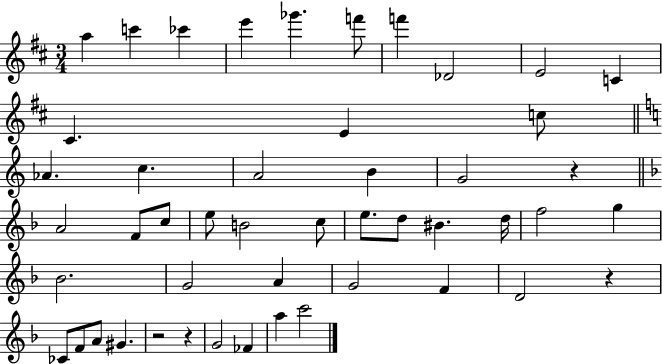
{
  \clef treble
  \numericTimeSignature
  \time 3/4
  \key d \major
  a''4 c'''4 ces'''4 | e'''4 ges'''4. f'''8 | f'''4 des'2 | e'2 c'4 | \break cis'4. e'4 c''8 | \bar "||" \break \key c \major aes'4. c''4. | a'2 b'4 | g'2 r4 | \bar "||" \break \key f \major a'2 f'8 c''8 | e''8 b'2 c''8 | e''8. d''8 bis'4. d''16 | f''2 g''4 | \break bes'2. | g'2 a'4 | g'2 f'4 | d'2 r4 | \break ces'8 f'8 a'8 gis'4. | r2 r4 | g'2 fes'4 | a''4 c'''2 | \break \bar "|."
}